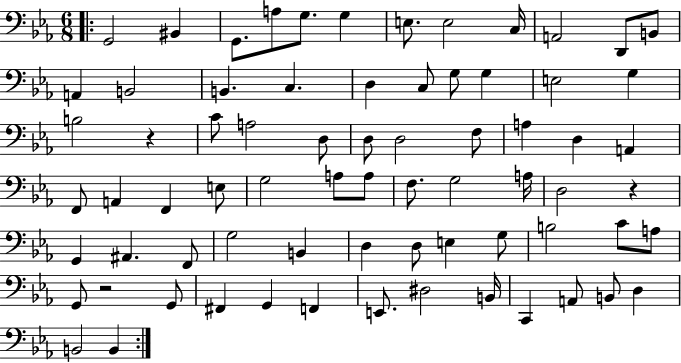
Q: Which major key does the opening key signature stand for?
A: Eb major